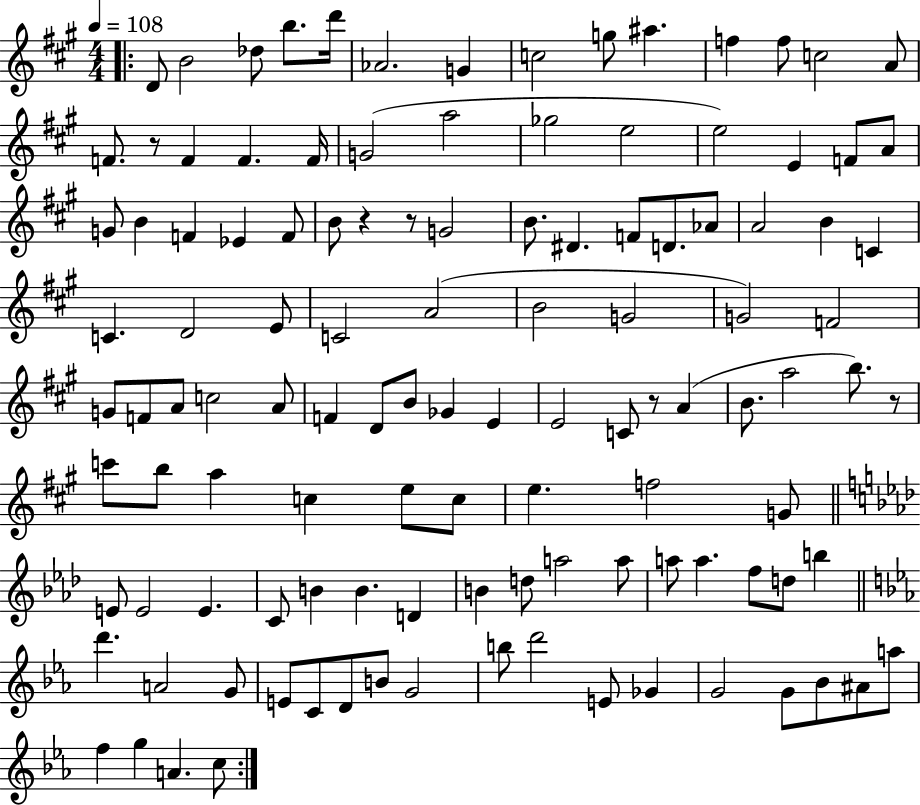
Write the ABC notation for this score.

X:1
T:
M:4/4
L:1/8
Q:1/4=108
K:A
|: D B4 _d b3/2 =d'/2 | _A6 =G2 | =c4 =g ^a3 | =f2 =f =c4 A |
=F3/2 z =F2 =F3 =F/2 | (=G4 a4 | _g4 e4 | e4) E2 =F A |
=G B2 =F2 _E2 =F | B z2 z =G4 | B3/2 ^D3 =F =D3/2 _A | A4 B2 =C2 |
=C3 D4 E | =C4 (A4 | B4 =G4 | =G4) =F4 |
=G =F A =c4 A | =F2 D B _G2 E2 | E4 =C z (A2 | B3/2 a4 b3/2) z |
=c' b a2 =c2 e =c | e3 =f4 =G ||
K:Ab
=E =E4 =E3 | C =B2 =B3 =D2 | =B2 =d =a4 =a | =a =a3 f =d =b2 ||
K:Cm
d'3 =A4 G | =E C D =B G4 | =b d'4 =E _G2 | G4 G B ^A =a |
f2 g2 =A3 c :|